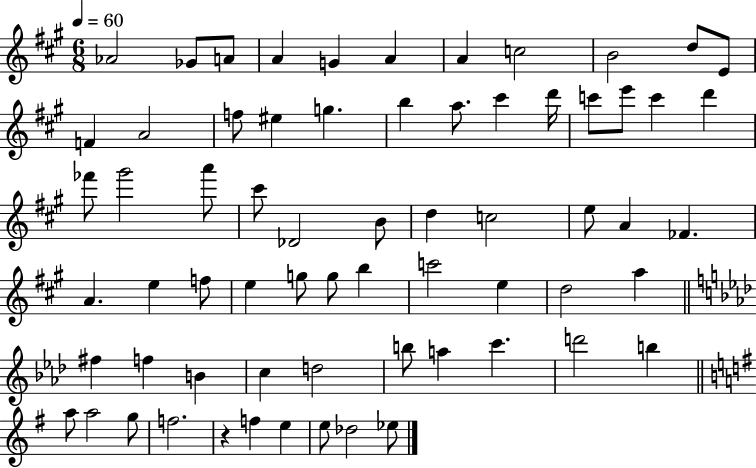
{
  \clef treble
  \numericTimeSignature
  \time 6/8
  \key a \major
  \tempo 4 = 60
  aes'2 ges'8 a'8 | a'4 g'4 a'4 | a'4 c''2 | b'2 d''8 e'8 | \break f'4 a'2 | f''8 eis''4 g''4. | b''4 a''8. cis'''4 d'''16 | c'''8 e'''8 c'''4 d'''4 | \break fes'''8 gis'''2 a'''8 | cis'''8 des'2 b'8 | d''4 c''2 | e''8 a'4 fes'4. | \break a'4. e''4 f''8 | e''4 g''8 g''8 b''4 | c'''2 e''4 | d''2 a''4 | \break \bar "||" \break \key aes \major fis''4 f''4 b'4 | c''4 d''2 | b''8 a''4 c'''4. | d'''2 b''4 | \break \bar "||" \break \key e \minor a''8 a''2 g''8 | f''2. | r4 f''4 e''4 | e''8 des''2 ees''8 | \break \bar "|."
}